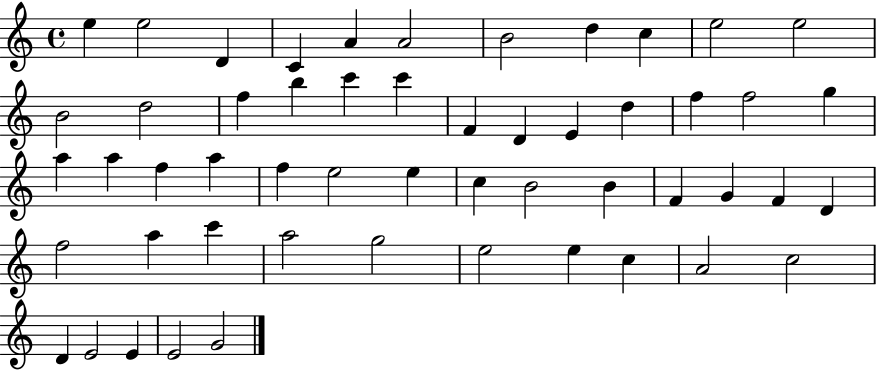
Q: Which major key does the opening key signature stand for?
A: C major